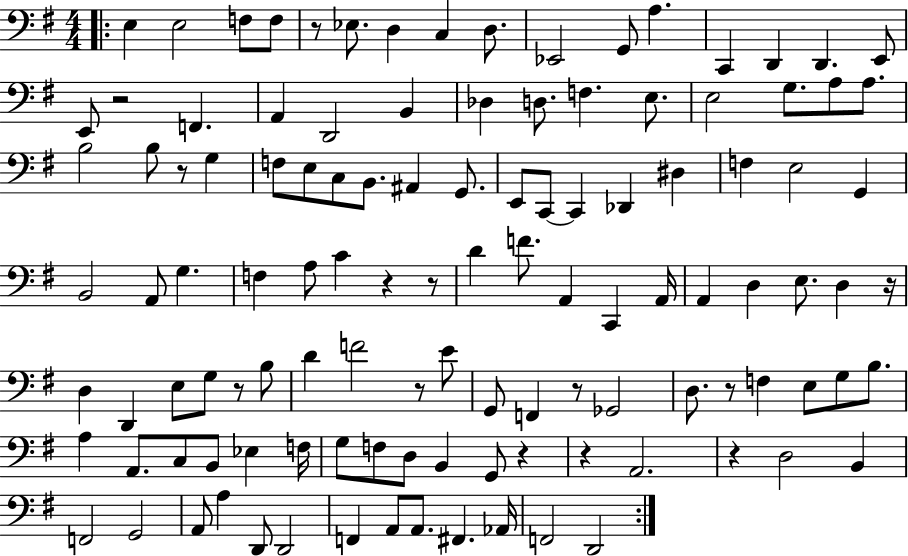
X:1
T:
M:4/4
L:1/8
K:G clef=bass
|: E,2 E,4 =F, =F, | z _E,3/2 D,2 C,2 D,3/2 | _E,,4 G,, A,3 | C,,2 D,,2 D,,3 E,, |
E,, z4 =F,,3 | A,,2 D,,4 B,,2 | _D,2 =D,3/2 =F,3 E,3/2 | E,4 G,3/2 A, A,3/2 |
B,4 B, z G,2 | =F, E, C, B,,3/2 ^A,,2 G,,3/2 | E,, C,,- C,,2 _D,,2 ^D,2 | =F,2 E,4 G,,2 |
B,,4 A,, G,3 | =F,2 A, C2 z2 z | D2 =F3/2 A,,2 C,,2 A,,/2 | A,,2 D,2 E,3/2 D,2 z/2 |
D,2 D,,2 E, G, z B, | D2 =F4 z E | G,, =F,,2 z _G,,4 | D,3/2 z =F,2 E, G, B,3/2 |
A,2 A,,3/2 C, B,, _E,2 =F,/2 | G, =F, D, B,,2 G,, z2 | z2 A,,6 | z2 D,4 B,,2 |
=F,,4 G,,4 | A,, A,2 D,, D,,4 | =F,,2 A,, A,,3/2 ^F,,3 _A,,/2 | =F,,4 D,,4 :|